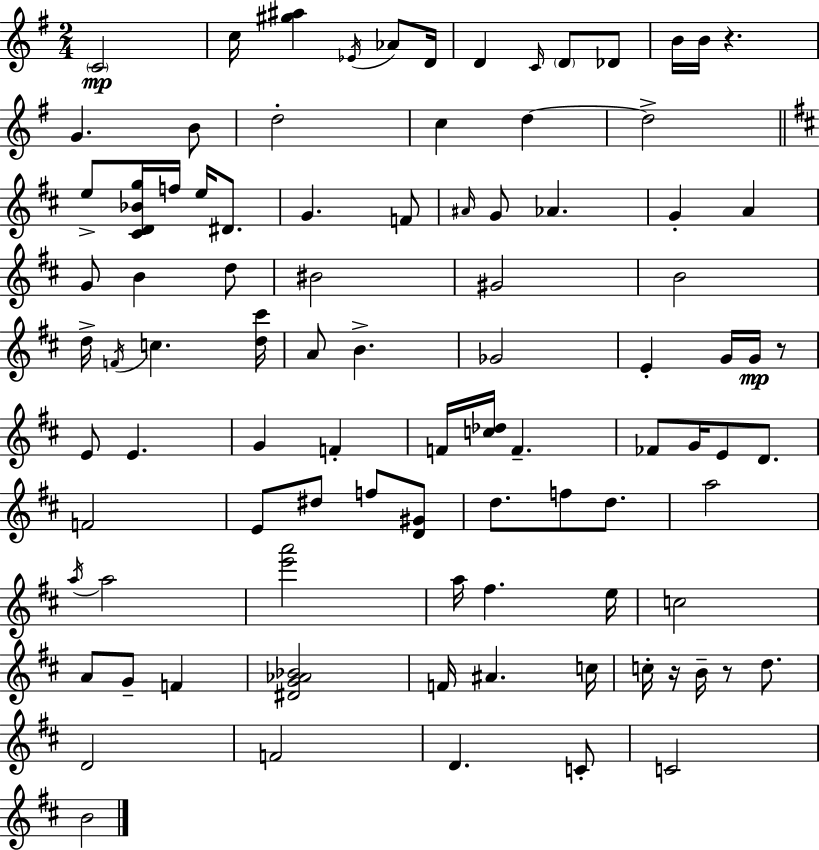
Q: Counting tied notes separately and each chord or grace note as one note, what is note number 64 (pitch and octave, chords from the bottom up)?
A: F5